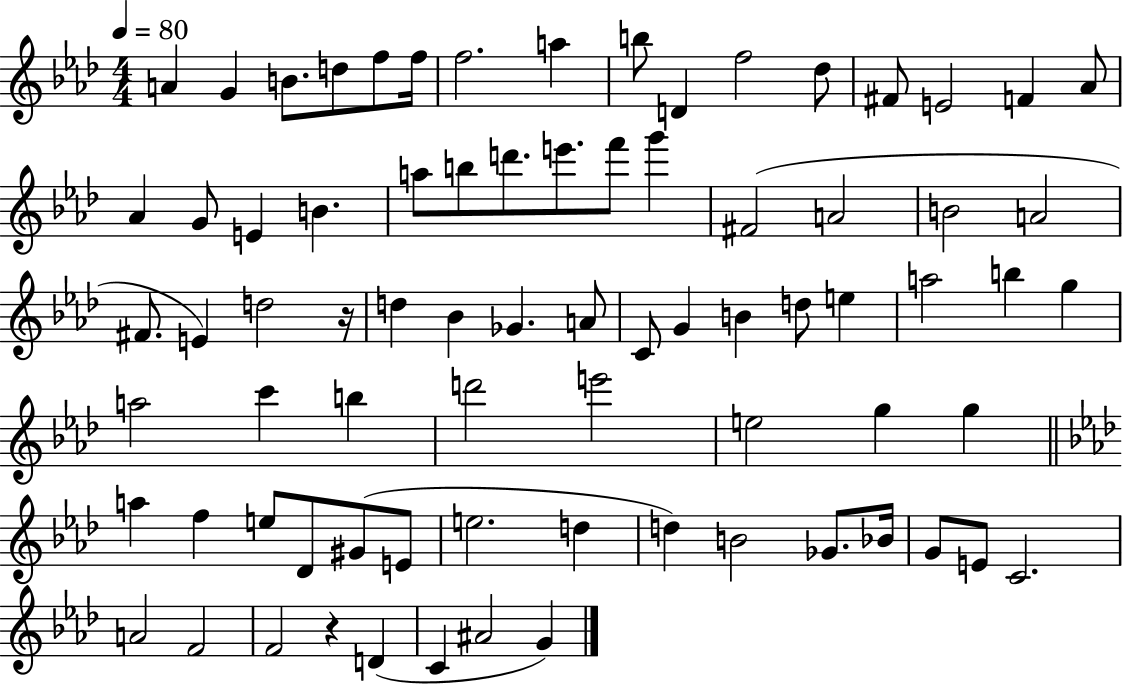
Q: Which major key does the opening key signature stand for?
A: Ab major